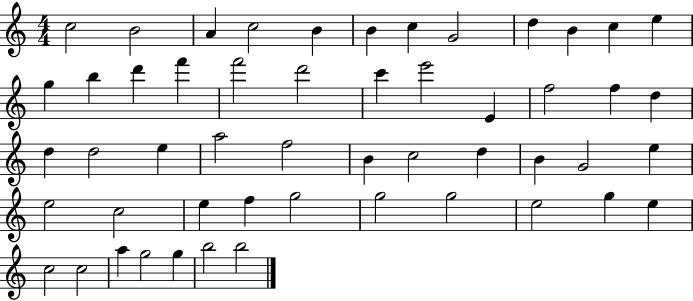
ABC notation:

X:1
T:
M:4/4
L:1/8
K:C
c4 B4 | A2 c4 B2 | B2 c2 G4 | d2 B2 c2 e2 |
g2 b2 d'2 f'2 | f'4 d'4 | c'2 e'4 E2 | f4 f2 d2 |
d2 d4 e2 | a4 f4 | B2 c4 d2 | B2 G4 e2 |
e4 c4 | e2 f2 g4 | g4 g4 | e4 g2 e2 |
c4 c4 | a2 g4 g2 | b4 b4 |]